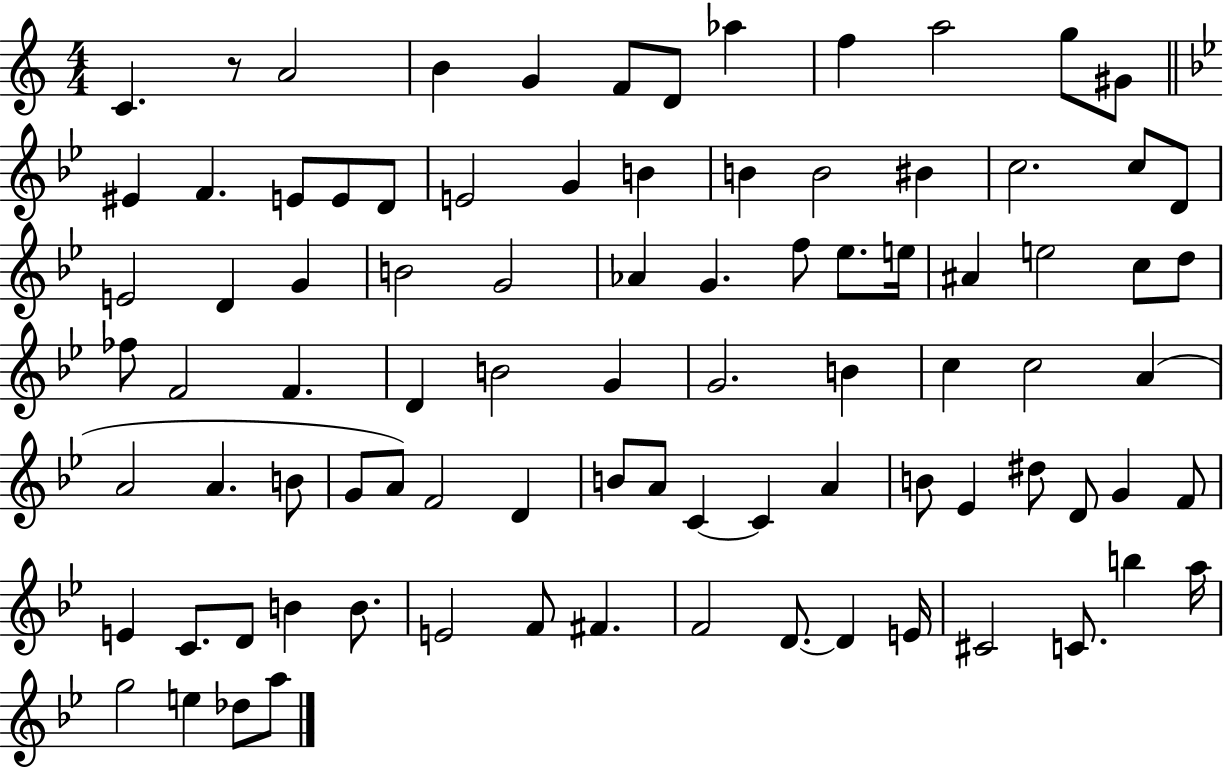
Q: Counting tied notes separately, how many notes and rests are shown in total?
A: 89